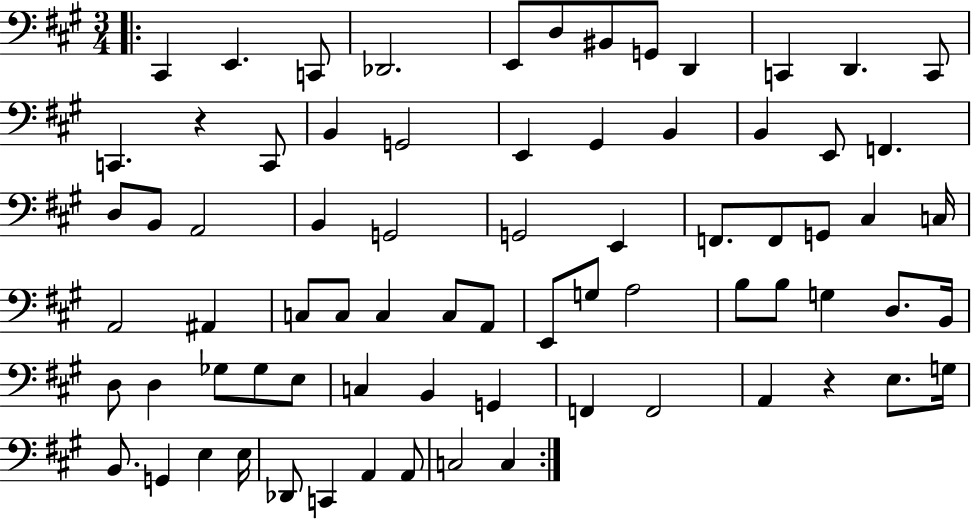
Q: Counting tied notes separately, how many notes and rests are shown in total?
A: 74